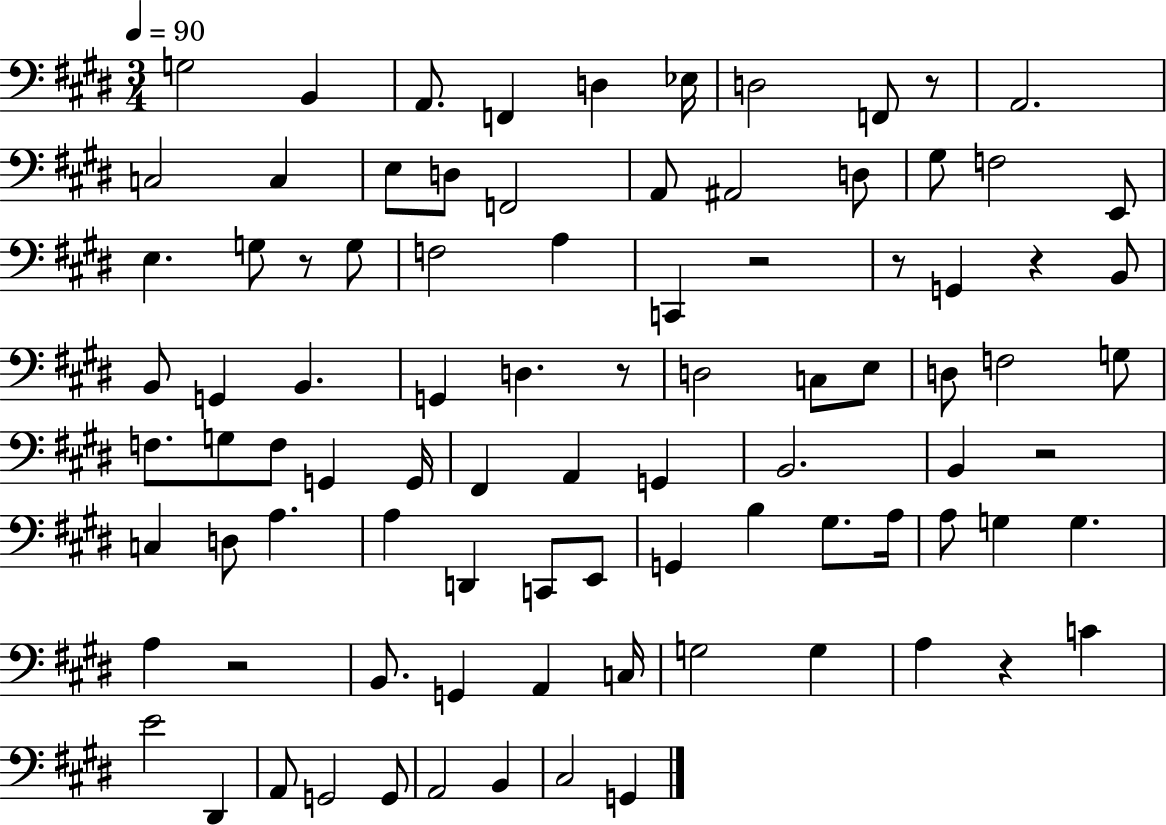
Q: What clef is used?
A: bass